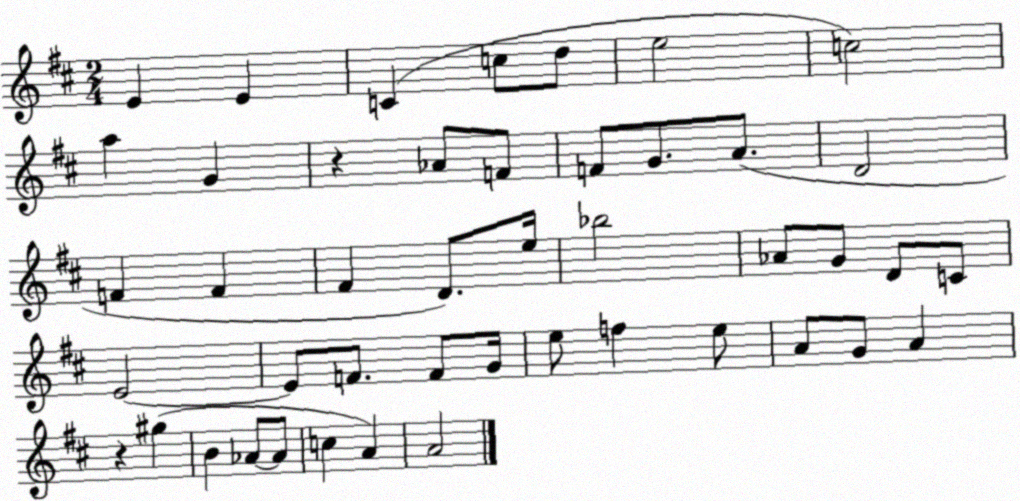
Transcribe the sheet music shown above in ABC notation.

X:1
T:
M:2/4
L:1/8
K:D
E2 E2 | (=C2 =c d | e4 | =c4) |
a2 G2 | z2 _A =F | =F G3/2 (A3/2 | D4 |
=F2 =F2 | F2 D3/2) e/2 | _b4 | _A G D =C |
E4- | E =F3/2 =F G/2 | e =f2 e | A G A2 |
z2 (^g2 | B2 _A- _A | =c2 A2) | A4 |]